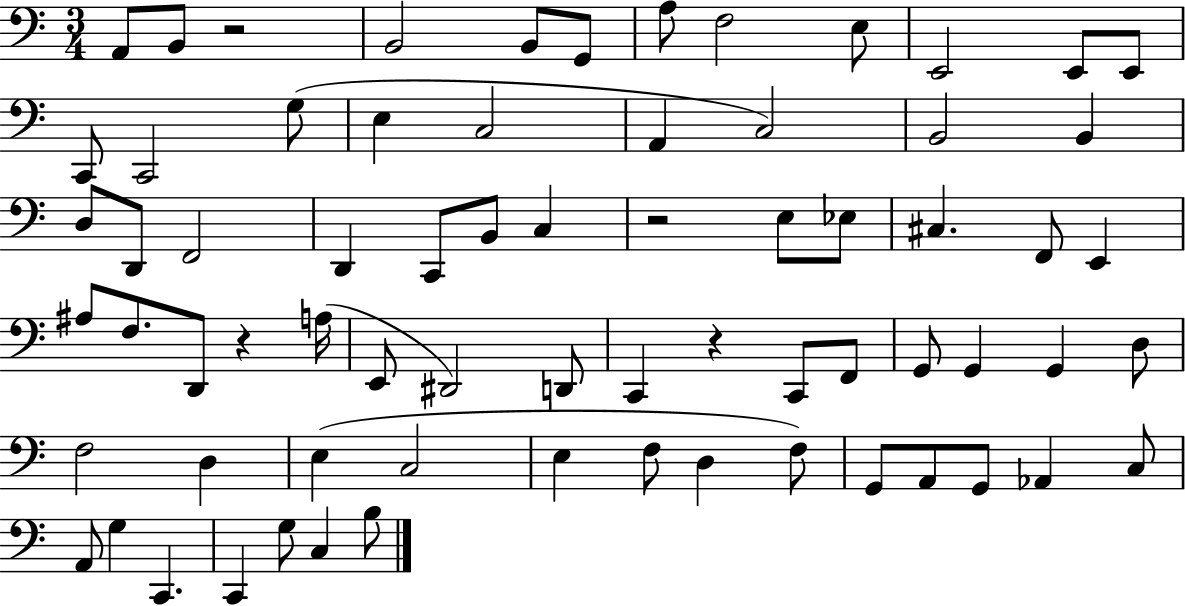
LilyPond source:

{
  \clef bass
  \numericTimeSignature
  \time 3/4
  \key c \major
  a,8 b,8 r2 | b,2 b,8 g,8 | a8 f2 e8 | e,2 e,8 e,8 | \break c,8 c,2 g8( | e4 c2 | a,4 c2) | b,2 b,4 | \break d8 d,8 f,2 | d,4 c,8 b,8 c4 | r2 e8 ees8 | cis4. f,8 e,4 | \break ais8 f8. d,8 r4 a16( | e,8 dis,2) d,8 | c,4 r4 c,8 f,8 | g,8 g,4 g,4 d8 | \break f2 d4 | e4( c2 | e4 f8 d4 f8) | g,8 a,8 g,8 aes,4 c8 | \break a,8 g4 c,4. | c,4 g8 c4 b8 | \bar "|."
}